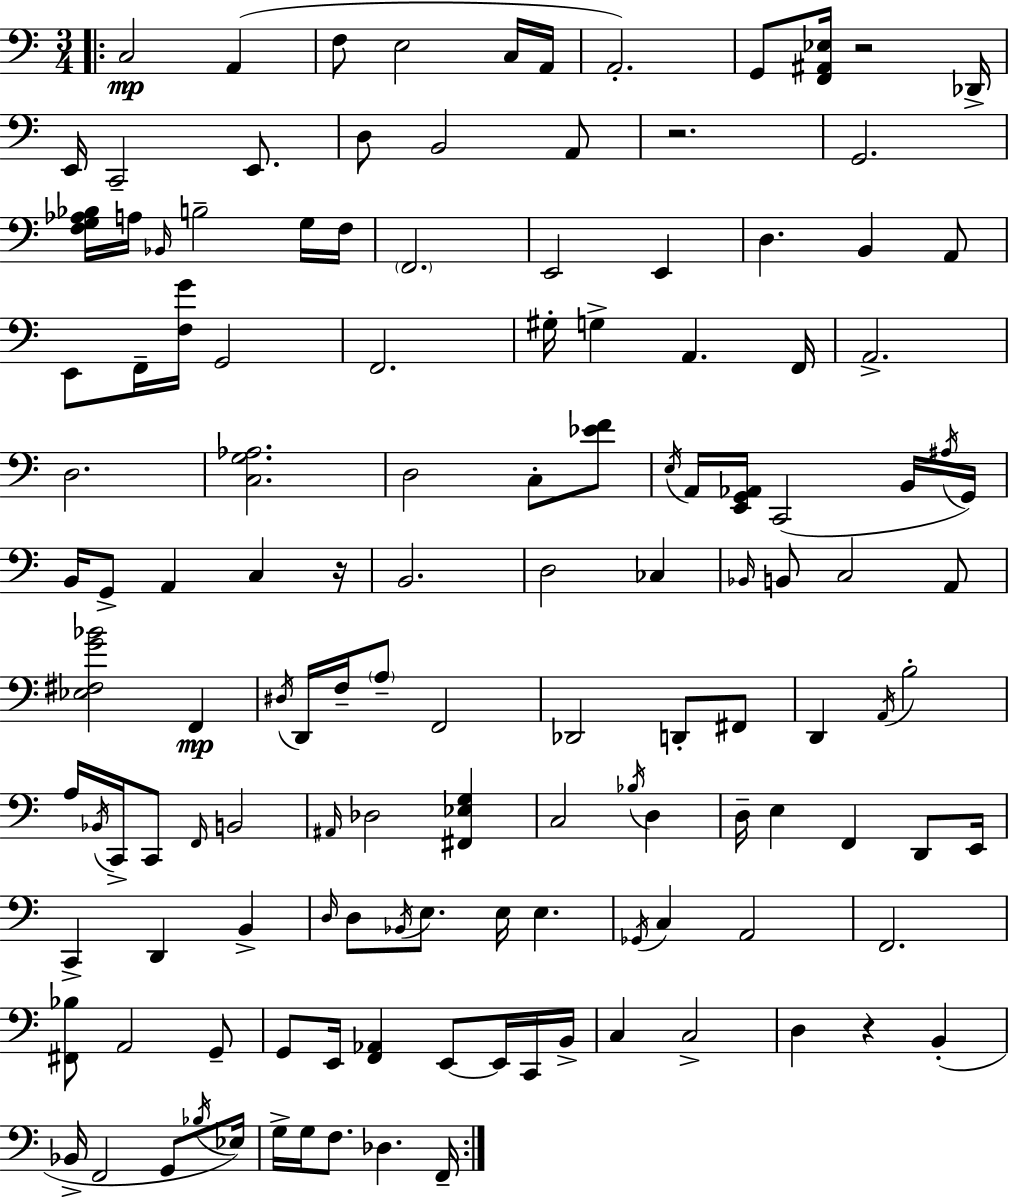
{
  \clef bass
  \numericTimeSignature
  \time 3/4
  \key c \major
  \repeat volta 2 { \bar ".|:" c2\mp a,4( | f8 e2 c16 a,16 | a,2.-.) | g,8 <f, ais, ees>16 r2 des,16-> | \break e,16 c,2-- e,8. | d8 b,2 a,8 | r2. | g,2. | \break <f g aes bes>16 a16 \grace { bes,16 } b2-- g16 f16 | \parenthesize f,2. | e,2 e,4 | d4. b,4 a,8 | \break e,8 f,16-- <f g'>16 g,2 | f,2. | gis16-. g4-> a,4. f,16 | a,2.-> | \break d2. | <c g aes>2. | d2 c8-. <ees' f'>8 | \acciaccatura { e16 } a,16 <e, g, aes,>16 c,2( b,16 \acciaccatura { ais16 }) g,16 | \break b,16 g,8-> a,4 c4 r16 | b,2. | d2 ces4 | \grace { bes,16 } b,8 c2 a,8 | \break <ees fis g' bes'>2 f,4\mp | \acciaccatura { dis16 } d,16 f16-- \parenthesize a8-- f,2 | des,2 d,8-. fis,8 | d,4 \acciaccatura { a,16 } b2-. | \break a16 \acciaccatura { bes,16 } c,16-> c,8 \grace { f,16 } b,2 | \grace { ais,16 } des2 <fis, ees g>4 | c2 \acciaccatura { bes16 } d4 | d16-- e4 f,4 d,8 e,16 | \break c,4-> d,4 b,4-> | \grace { d16 } d8 \acciaccatura { bes,16 } e8. e16 e4. | \acciaccatura { ges,16 } c4 a,2 | f,2. | \break <fis, bes>8 a,2 g,8-- | g,8 e,16 <f, aes,>4 e,8~ e,16 c,16 b,16-> | c4 c2-> | d4 r4 b,4-.( | \break bes,16-> f,2 g,8 \acciaccatura { bes16 } ees16) | g16-> g16 f8. des4. f,16-- | }
}